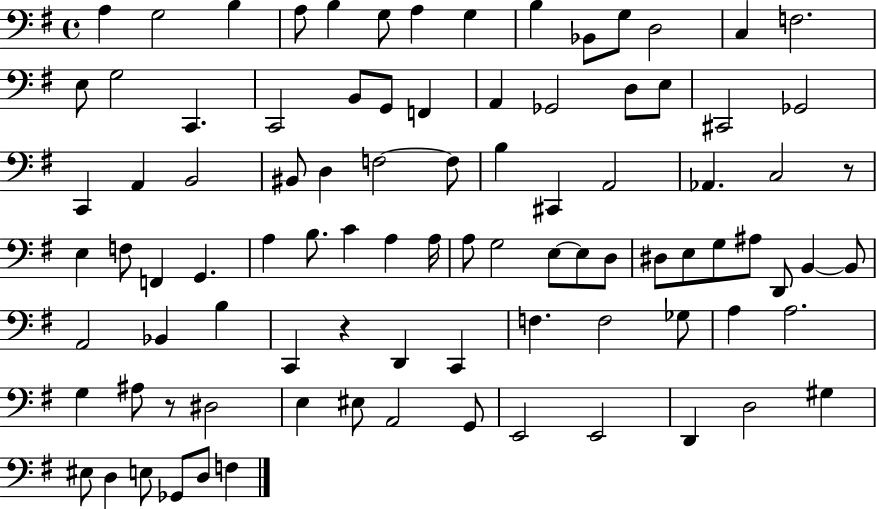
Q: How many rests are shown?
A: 3